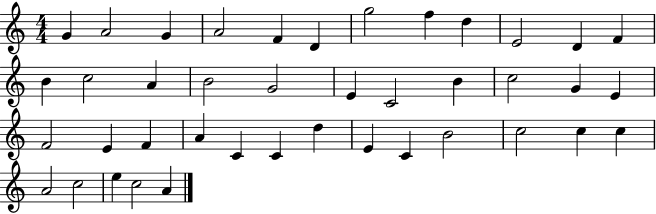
X:1
T:
M:4/4
L:1/8
K:C
G2 A4 G2 | A4 F2 D2 | g4 f2 d2 | E4 D2 F2 |
B2 c4 A2 | B4 G4 | E2 C4 B2 | c4 G2 E2 |
F4 E2 F2 | A2 C2 C2 d2 | E2 C2 B4 | c4 c2 c2 |
A4 c4 | e2 c4 A2 |]